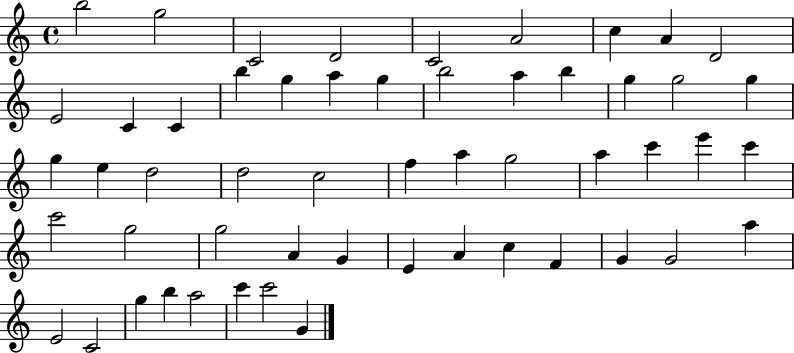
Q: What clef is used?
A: treble